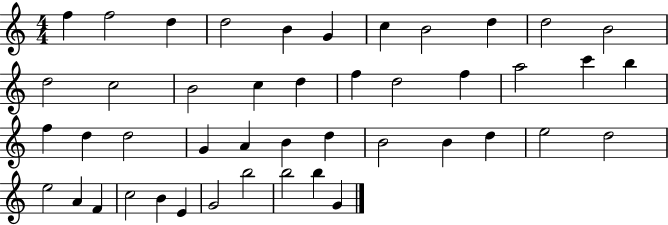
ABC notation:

X:1
T:
M:4/4
L:1/8
K:C
f2 f4 d2 | d4 B2 G2 | c2 B4 d2 | d4 B4 |
d4 c4 | B4 c2 d2 | f2 d4 f2 | a4 c'2 b2 |
f2 d2 d4 | G2 A2 B2 d2 | B4 B2 d2 | e4 d4 |
e4 A2 F2 | c4 B2 E2 | G4 b4 | b4 b2 G2 |]